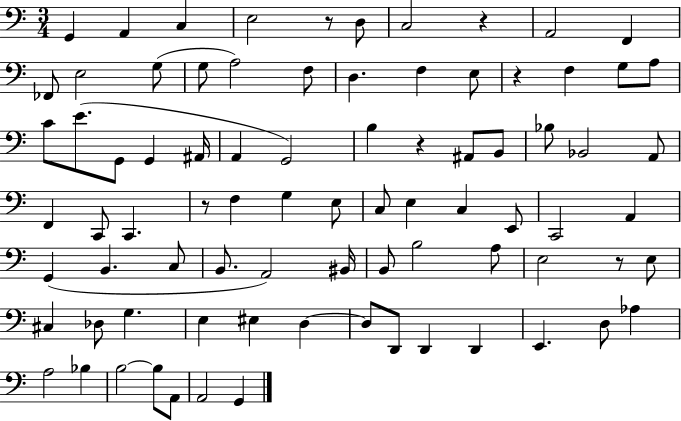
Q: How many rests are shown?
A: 6